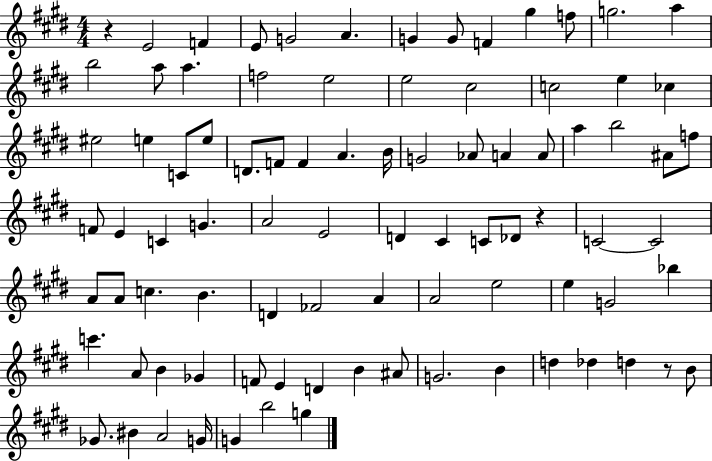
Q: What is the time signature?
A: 4/4